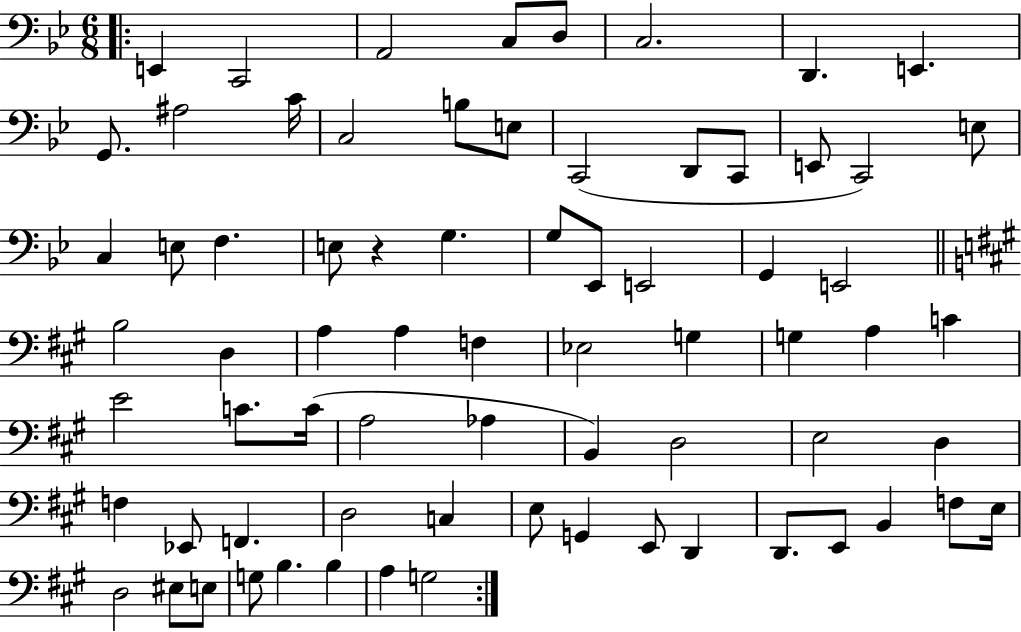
{
  \clef bass
  \numericTimeSignature
  \time 6/8
  \key bes \major
  \repeat volta 2 { \bar ".|:" e,4 c,2 | a,2 c8 d8 | c2. | d,4. e,4. | \break g,8. ais2 c'16 | c2 b8 e8 | c,2( d,8 c,8 | e,8 c,2) e8 | \break c4 e8 f4. | e8 r4 g4. | g8 ees,8 e,2 | g,4 e,2 | \break \bar "||" \break \key a \major b2 d4 | a4 a4 f4 | ees2 g4 | g4 a4 c'4 | \break e'2 c'8. c'16( | a2 aes4 | b,4) d2 | e2 d4 | \break f4 ees,8 f,4. | d2 c4 | e8 g,4 e,8 d,4 | d,8. e,8 b,4 f8 e16 | \break d2 eis8 e8 | g8 b4. b4 | a4 g2 | }
}